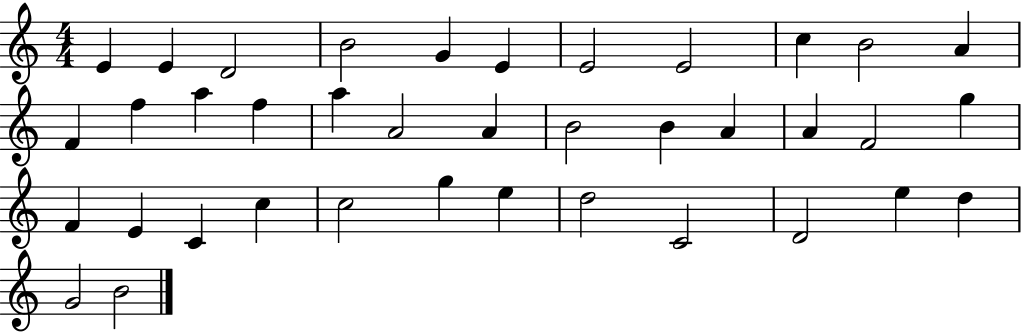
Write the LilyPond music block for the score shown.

{
  \clef treble
  \numericTimeSignature
  \time 4/4
  \key c \major
  e'4 e'4 d'2 | b'2 g'4 e'4 | e'2 e'2 | c''4 b'2 a'4 | \break f'4 f''4 a''4 f''4 | a''4 a'2 a'4 | b'2 b'4 a'4 | a'4 f'2 g''4 | \break f'4 e'4 c'4 c''4 | c''2 g''4 e''4 | d''2 c'2 | d'2 e''4 d''4 | \break g'2 b'2 | \bar "|."
}